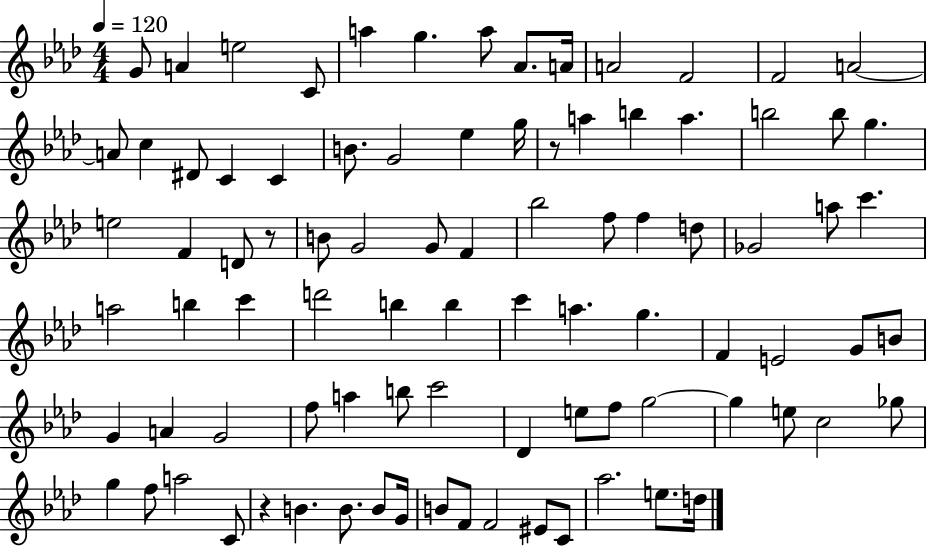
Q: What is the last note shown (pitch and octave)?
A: D5